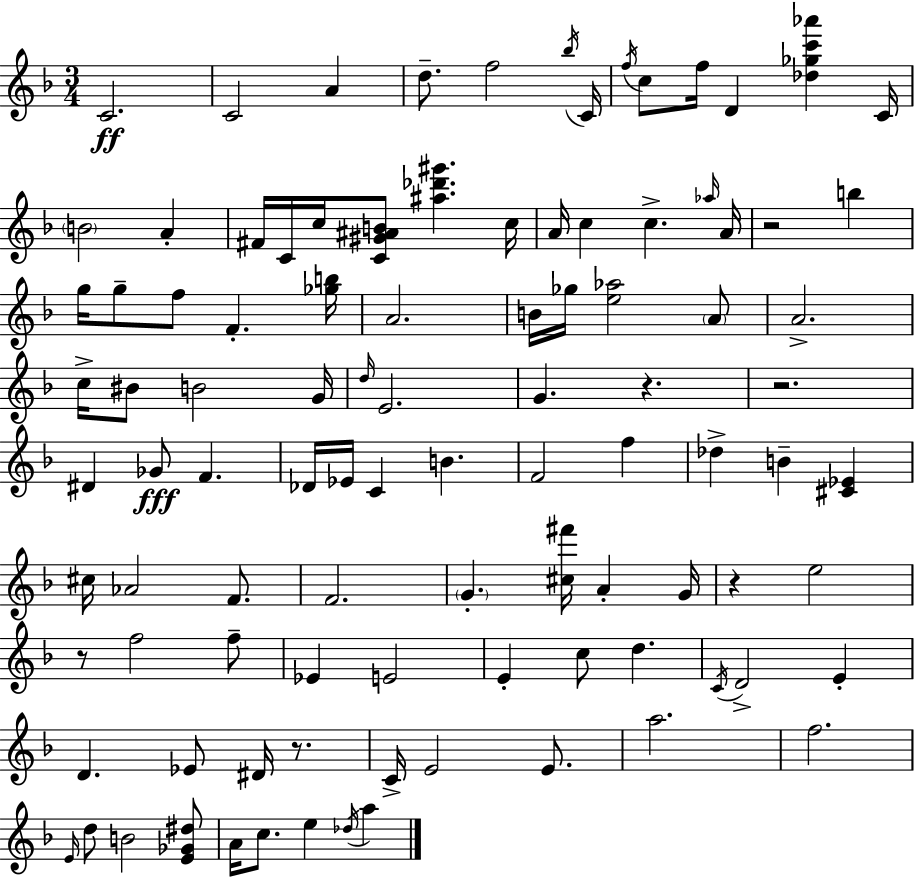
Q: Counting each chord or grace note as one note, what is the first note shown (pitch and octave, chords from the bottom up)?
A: C4